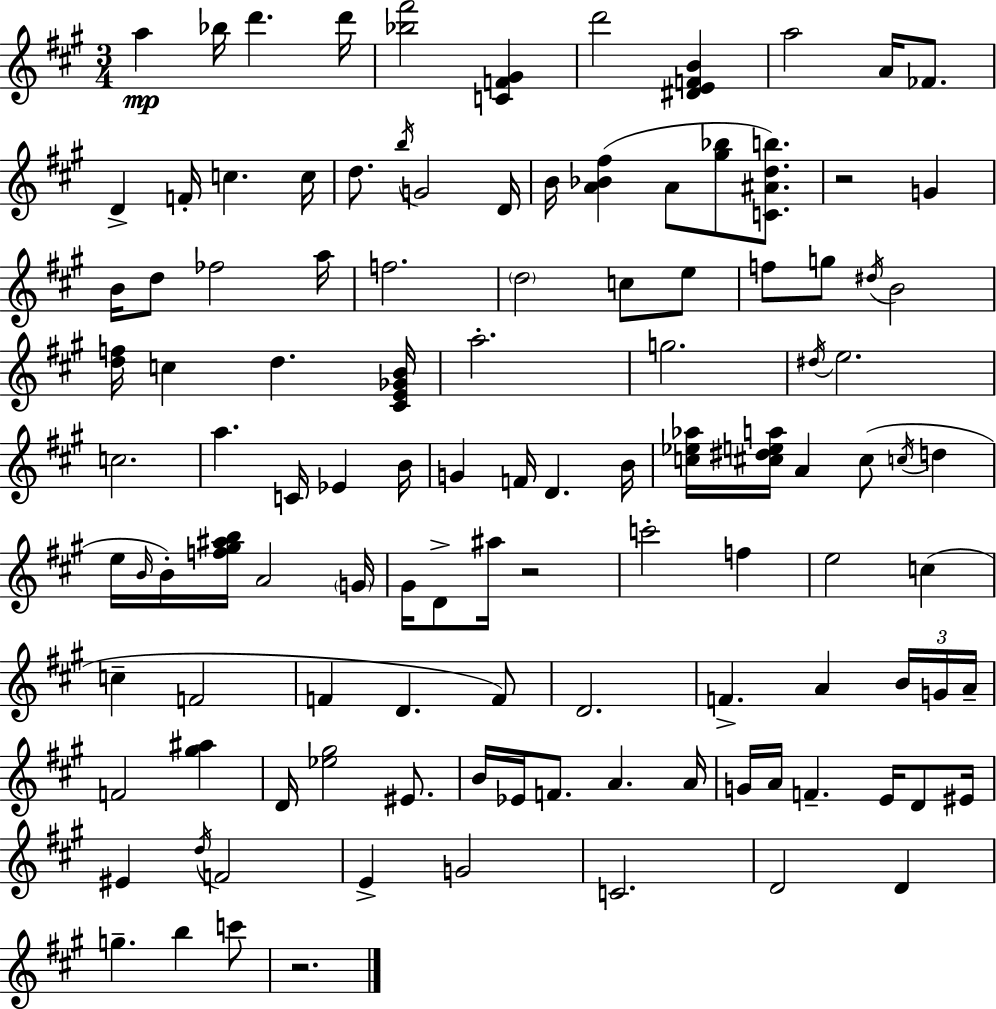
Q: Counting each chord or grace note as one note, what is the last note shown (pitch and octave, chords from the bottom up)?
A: C6